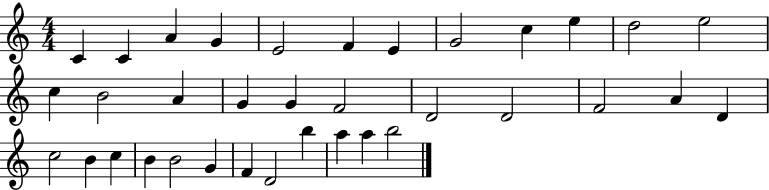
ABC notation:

X:1
T:
M:4/4
L:1/8
K:C
C2 C2 A2 G2 | E4 F2 E2 | G4 c2 e2 | d4 e4 |
c2 B4 A2 | G2 G2 F4 | D4 D4 | F4 A2 D2 |
c4 B2 c2 | B2 B4 G2 | F2 D4 b2 | a2 a2 b4 |]